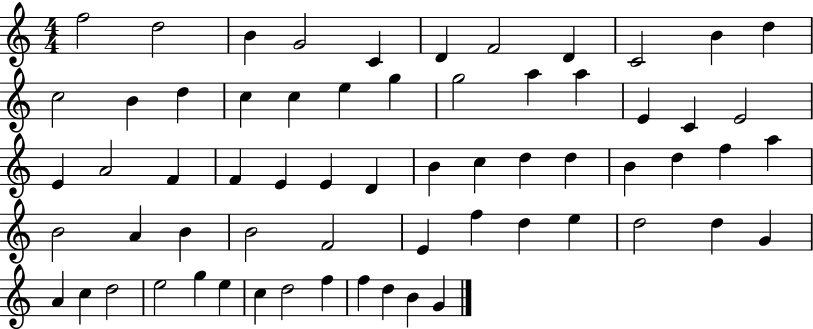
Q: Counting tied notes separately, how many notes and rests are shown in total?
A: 64